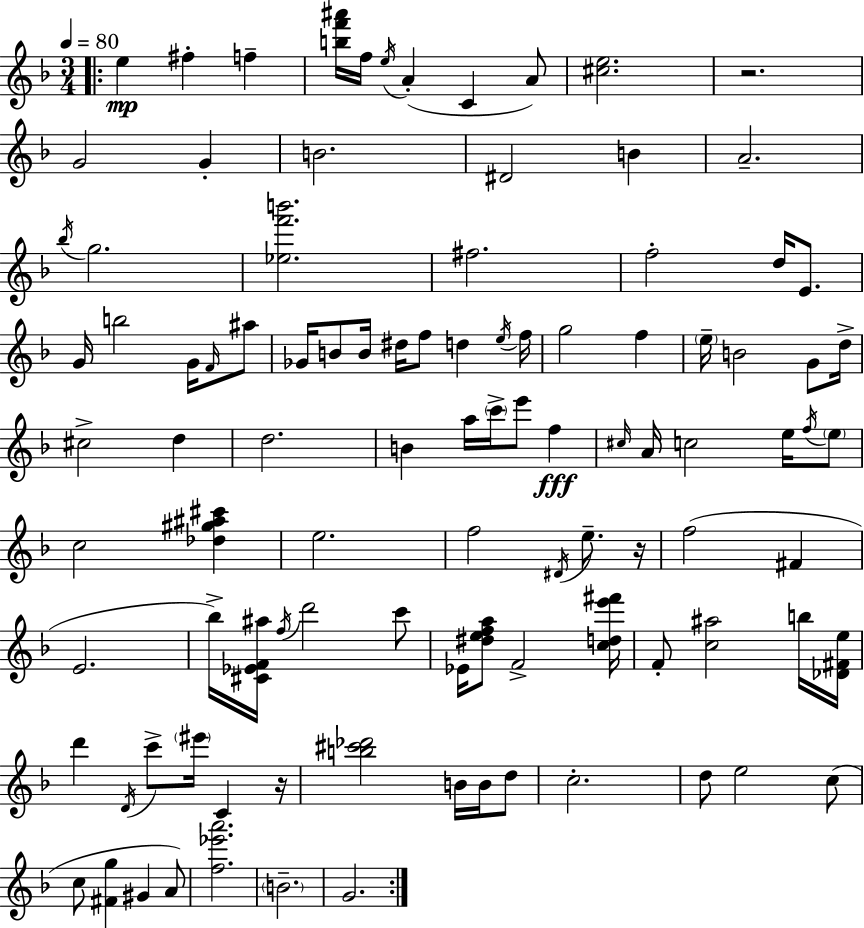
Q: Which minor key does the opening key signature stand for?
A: D minor